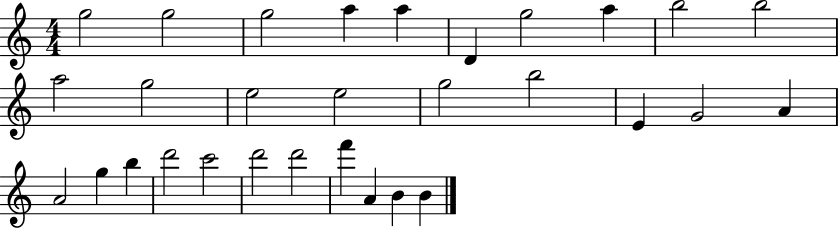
X:1
T:
M:4/4
L:1/8
K:C
g4 g4 | g4 a2 a2 | D2 g4 a2 | b4 b4 |
a4 g4 | e4 e4 | g4 b4 | E2 G4 A2 |
A4 g2 b2 | d'4 c'4 | d'4 d'4 | f'2 A2 B2 B2 |]